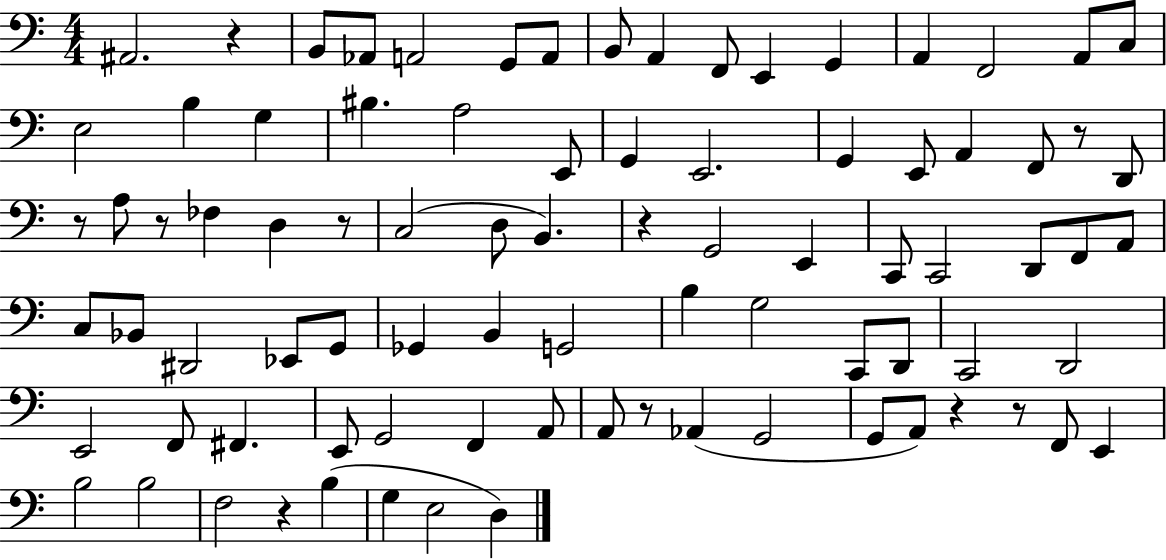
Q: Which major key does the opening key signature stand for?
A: C major